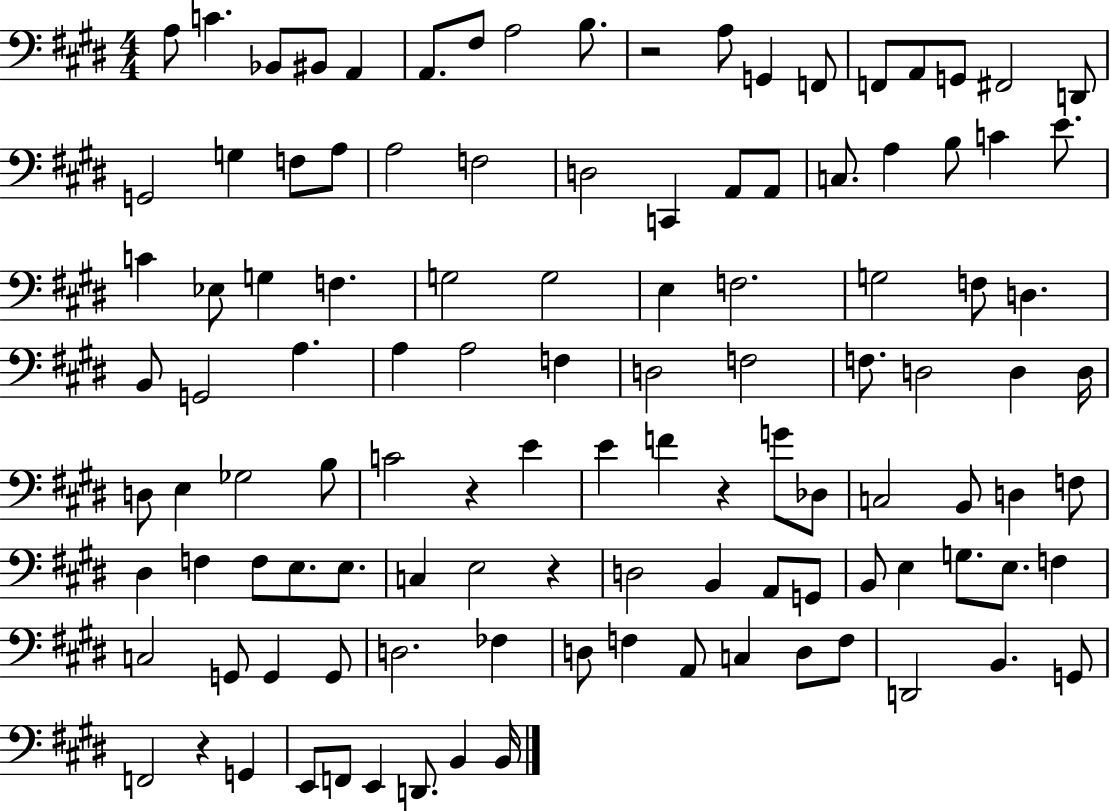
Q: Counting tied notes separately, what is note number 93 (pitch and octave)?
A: F3